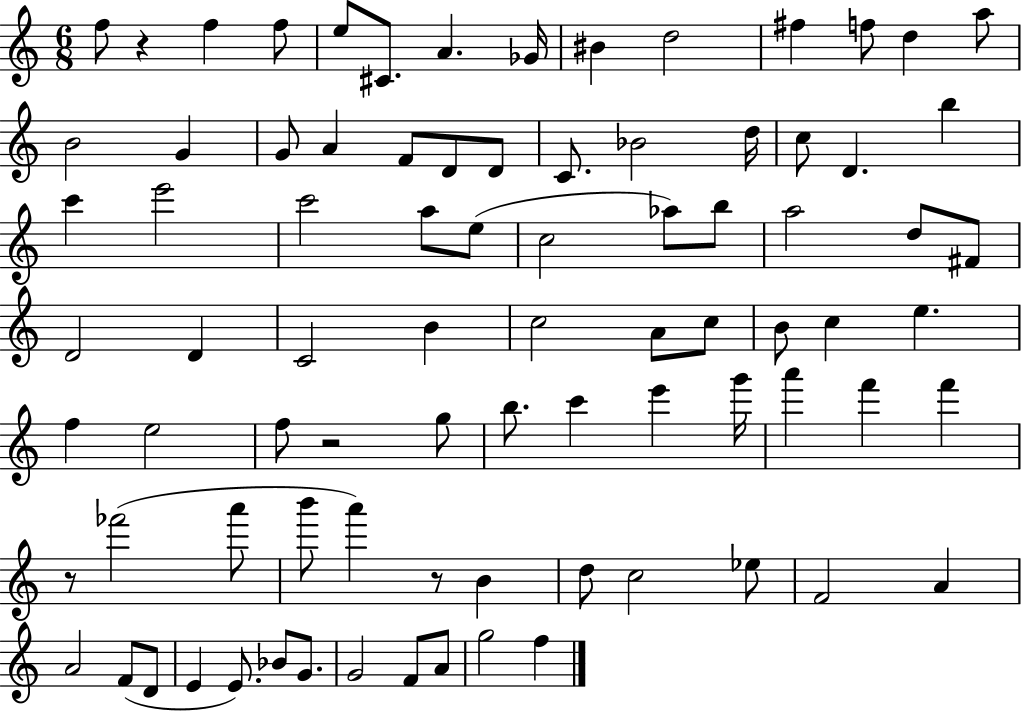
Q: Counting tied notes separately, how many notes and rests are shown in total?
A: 84